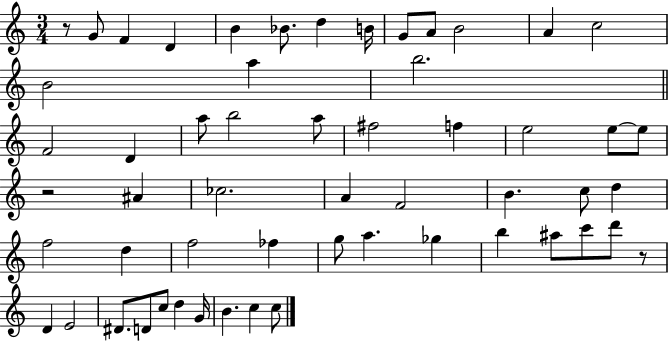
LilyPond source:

{
  \clef treble
  \numericTimeSignature
  \time 3/4
  \key c \major
  r8 g'8 f'4 d'4 | b'4 bes'8. d''4 b'16 | g'8 a'8 b'2 | a'4 c''2 | \break b'2 a''4 | b''2. | \bar "||" \break \key c \major f'2 d'4 | a''8 b''2 a''8 | fis''2 f''4 | e''2 e''8~ e''8 | \break r2 ais'4 | ces''2. | a'4 f'2 | b'4. c''8 d''4 | \break f''2 d''4 | f''2 fes''4 | g''8 a''4. ges''4 | b''4 ais''8 c'''8 d'''8 r8 | \break d'4 e'2 | dis'8. d'8 c''8 d''4 g'16 | b'4. c''4 c''8 | \bar "|."
}